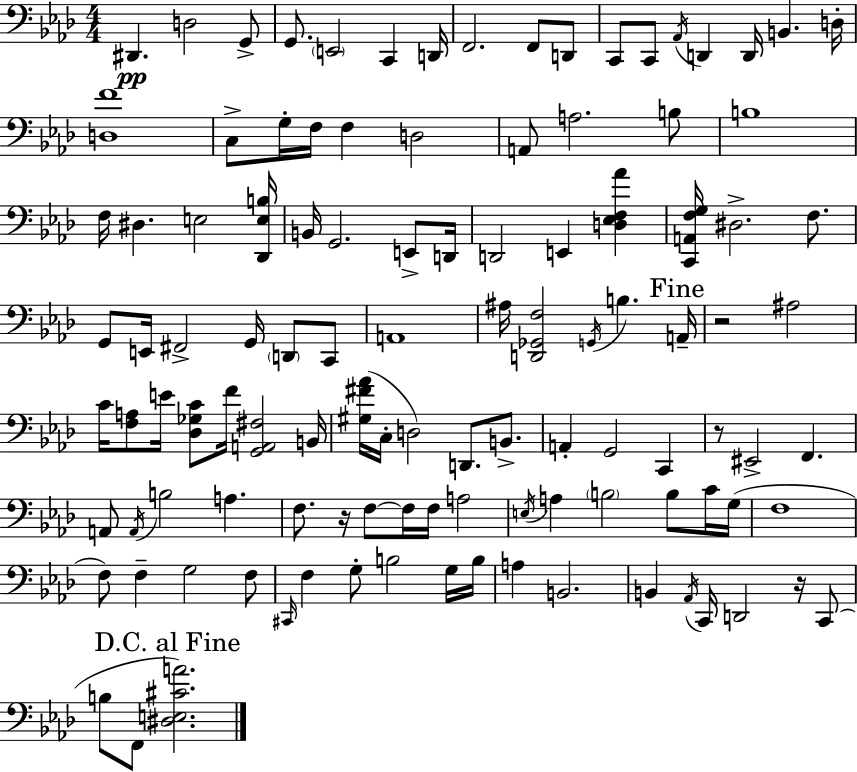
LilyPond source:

{
  \clef bass
  \numericTimeSignature
  \time 4/4
  \key f \minor
  dis,4.\pp d2 g,8-> | g,8. \parenthesize e,2 c,4 d,16 | f,2. f,8 d,8 | c,8 c,8 \acciaccatura { aes,16 } d,4 d,16 b,4. d16-. | \break <d f'>1 | c8-> g16-. f16 f4 d2 | a,8 a2. b8 | b1 | \break f16 dis4. e2 <des, e b>16 | b,16 g,2. e,8-> d,16 | d,2 e,4 <d ees f aes'>4 | <c, a, f g>16 dis2.-> f8. | \break g,8 e,16 fis,2-> g,16 \parenthesize d,8 c,8 | a,1 | ais16 <d, ges, f>2 \acciaccatura { g,16 } b4. a,16-- | \once \override Score.RehearsalMark.break-visibility = #begin-of-line-invisible \once \override Score.RehearsalMark.self-alignment-X = #RIGHT \mark "Fine" r2 ais2 | \break c'16 <f a>8 e'16 <des ges c'>8 f'16 <g, a, fis>2 b,16 | <gis fis' aes'>16( c16-. d2) d,8. b,8.-> | a,4-. g,2 c,4 | r8 eis,2-> f,4. | \break a,8 \acciaccatura { a,16 } b2 a4. | f8. r16 f8~ f16 f16 a2 | \acciaccatura { e16 } a4 \parenthesize b2 b8 c'16 g16( | f1 | \break f8) f4-- g2 f8 | \grace { cis,16 } f4 g8-. b2 g16 b16 | a4 b,2. | b,4 \acciaccatura { aes,16 } c,16 d,2 r16 c,8( | \break b8 f,8 <dis e cis' a'>2.) | \once \override Score.RehearsalMark.break-visibility = #begin-of-line-invisible \once \override Score.RehearsalMark.self-alignment-X = #RIGHT \mark "D.C. al Fine" \bar "|."
}